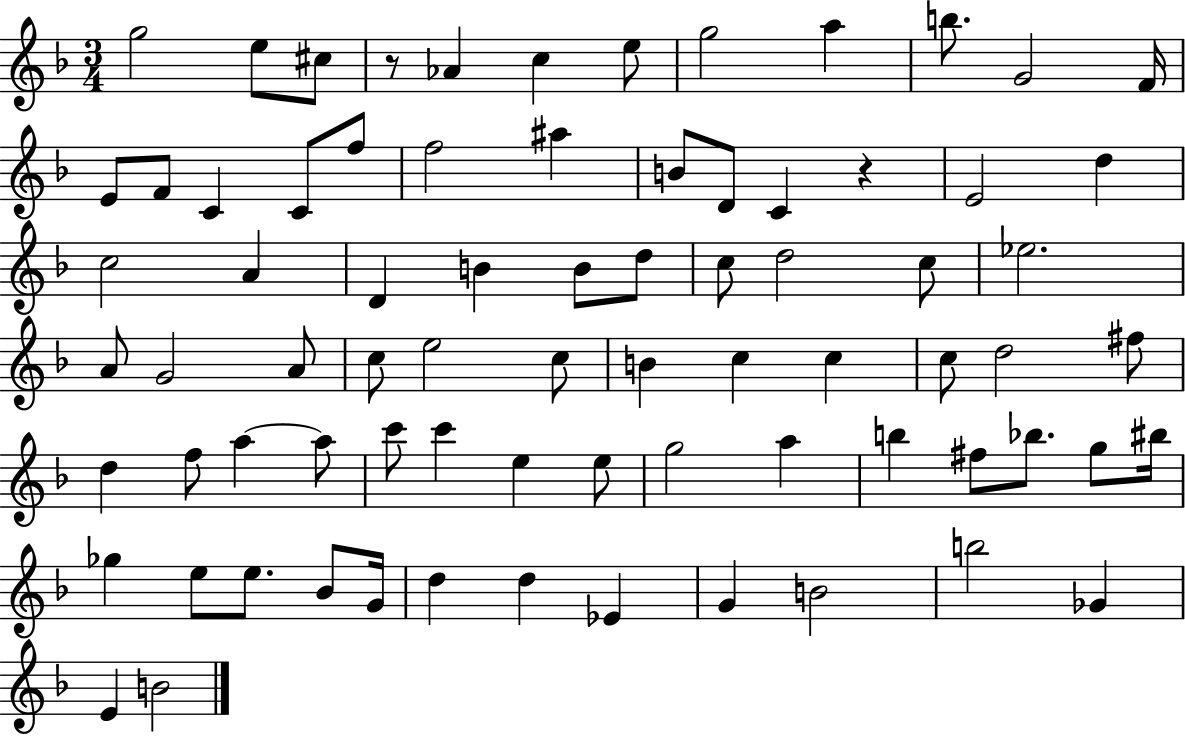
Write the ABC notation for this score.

X:1
T:
M:3/4
L:1/8
K:F
g4 e ^c | z _A2 c2 e | g4 a2 | =b3/2 G4 F/2 |
E F C2 C f | f4 ^a2 | =B D C2 z2 | E4 d2 |
c4 A2 | D2 =B2 =B d | c d4 c | _e6 |
A G4 A | c e4 c | =B2 c2 c2 | c d4 ^f |
d2 f a2- a | c' c'2 e2 e | g4 a2 | =b2 ^f _b3/2 g ^b/2 |
_g2 e e3/2 B =G/2 | d2 d2 _E2 | G2 =B4 | =b4 _G2 |
E2 =B4 |]